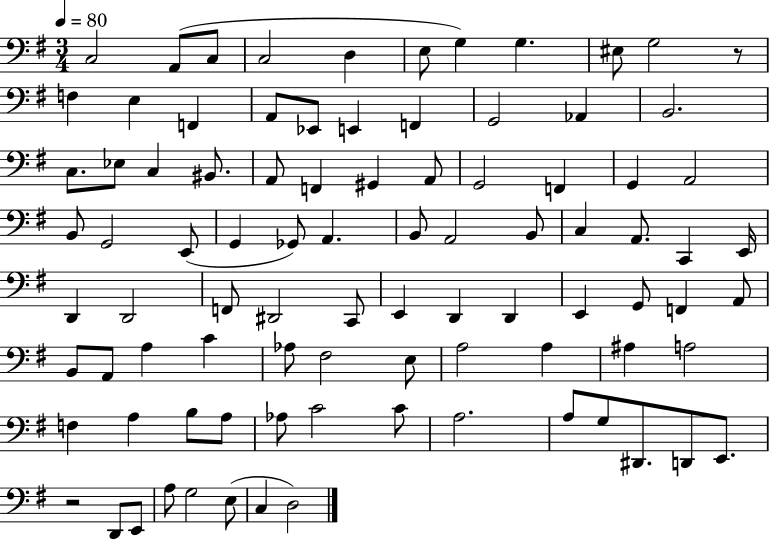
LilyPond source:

{
  \clef bass
  \numericTimeSignature
  \time 3/4
  \key g \major
  \tempo 4 = 80
  c2 a,8( c8 | c2 d4 | e8 g4) g4. | eis8 g2 r8 | \break f4 e4 f,4 | a,8 ees,8 e,4 f,4 | g,2 aes,4 | b,2. | \break c8. ees8 c4 bis,8. | a,8 f,4 gis,4 a,8 | g,2 f,4 | g,4 a,2 | \break b,8 g,2 e,8( | g,4 ges,8) a,4. | b,8 a,2 b,8 | c4 a,8. c,4 e,16 | \break d,4 d,2 | f,8 dis,2 c,8 | e,4 d,4 d,4 | e,4 g,8 f,4 a,8 | \break b,8 a,8 a4 c'4 | aes8 fis2 e8 | a2 a4 | ais4 a2 | \break f4 a4 b8 a8 | aes8 c'2 c'8 | a2. | a8 g8 dis,8. d,8 e,8. | \break r2 d,8 e,8 | a8 g2 e8( | c4 d2) | \bar "|."
}